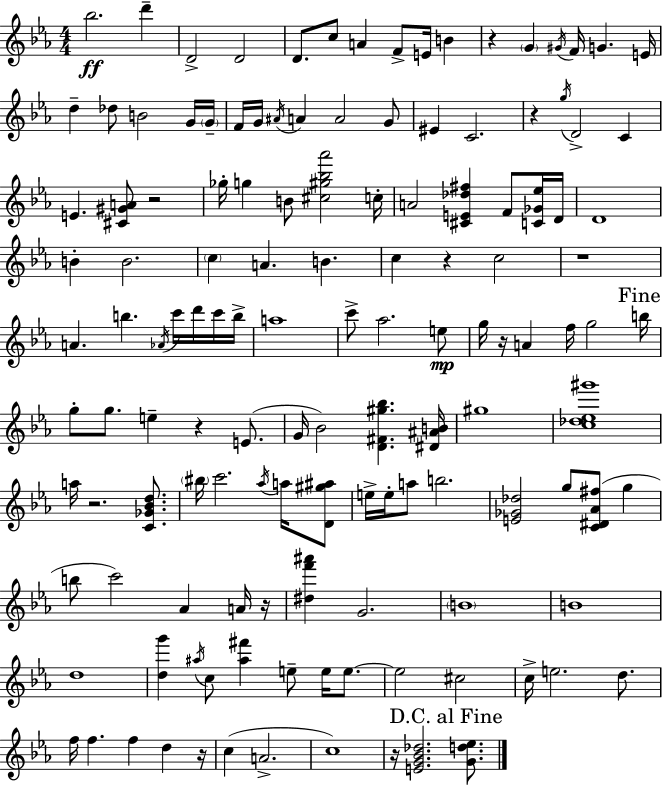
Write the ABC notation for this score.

X:1
T:
M:4/4
L:1/8
K:Cm
!ff!b6 !tenuto!d'2 | !accent!D4 D4 | D3/2 c =A2 !accent!F =E/2 =B2 | z2 G2 {/^G/2} F/2 =G3 =E/2 |
!tenuto!d2 _d =B4 G/2 !tenuto!G/2 | F/2 G/2 {/^A/2} =A2 =A4 G | ^E2 C6 | z2 {/g/2} !accent!D4 C2 |
=E3 [^C^G=A] z4 | ._g/2 =g2 =B [^c^g_ba']4 .=c/2 | =A4 [^C=E_d^f]2 =F [=C_G_e]/2 =D/2 | D8 |
.=B2 =B6 | c2 =A3 =B3 | c2 z2 c4 | z8 |
=A3 =b3 {/_A/2} c'/2 d'/2 c'/2 !accent!=b/2 | =a8 | !accent!c' a6 !mp!=e | g/2 z/2 =A2 f/2 g4 =b/2 "^Fine"|
.g g3/2 !tenuto!=e2 z2 (=E3/2 | G/2 B4) [D^F^gb]3 [^D^A=B]/2 | ^g8 | [c_de^g']8 |
=a/2 z6 [C_GBd]3/2 | ^b/2 c'6 {/a/2} =a/2 [D^g^a] | !accent!=e/2 .=e/2 =a =b6 | [=E_G_d]4 =g ([C^DA^f] =g2 |
=b c'4) A2 =A/2 z/2 | [^df'^a']2 G6 | =B8 | =B8 |
d8 | [dg']2 {/^a/2} c [^a^f']2 !tenuto!=e =e/2 =e3/2- | =e4 ^c4 | !accent!c/2 =e6 d3/2 |
f/2 f3 f2 d2 z/2 | (c2 !accent!=A6 | c8) | z/2 [=EGB_d]6 [G=d_e]3/2 "^D.C. al Fine"|]